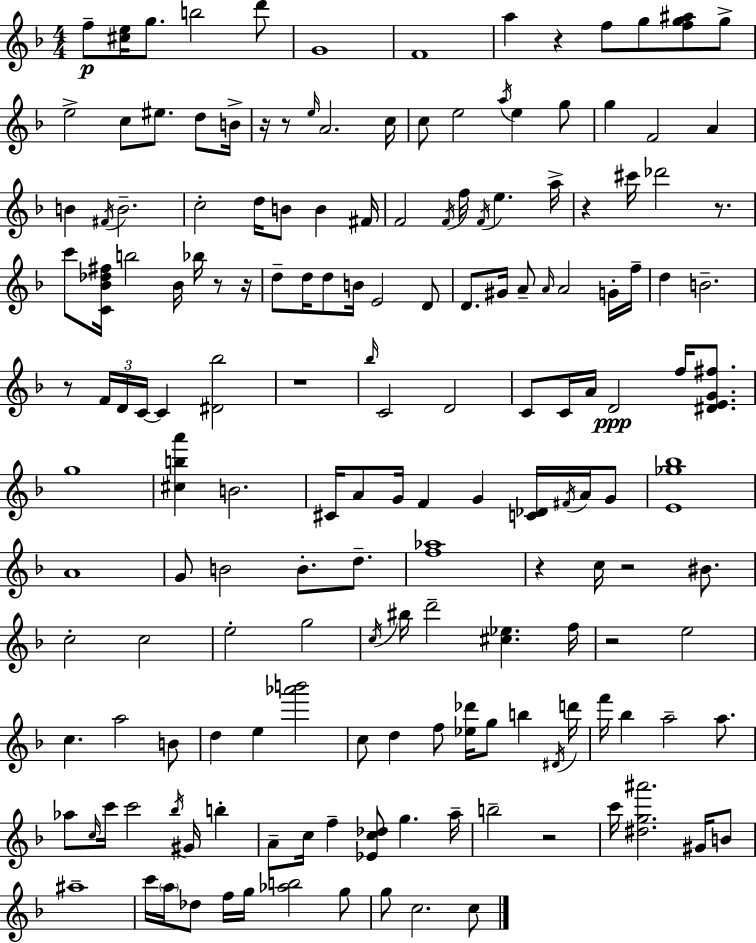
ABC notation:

X:1
T:
M:4/4
L:1/8
K:Dm
!p!!tenuto!f [^ce]/2 g3/2 =b4 d' | G8 | F8 | a2 z2 f g [fg^a] !accent!g |
!accent!e4 c ^e3/2 d !accent!=B/2 | z/2 z {e/2} A6 c/2 | c e4 {/a/2} e2 g | g2 F4 A2 |
=B2 {/^F/2} !tenuto!=B6 | .c4 d/2 =B =B2 ^F/2 | F4 {/F/2} f/2 {/F/2} e3 !accent!a/2 | z2 ^c'/2 _d'4 z3/2 |
c' [CB_d^f]/2 =b4 _B/2 _b/2 z z/2 | !tenuto!d d/2 d =B/2 E4 D | D3/2 ^G/2 !tenuto!A {A/2} A4 .=G/2 !tenuto!f/2 | d2 !tenuto!=B6 |
z (3F/2 D/2 C/2- C2 [^Db]4 | z8 | {b/2} C4 D4 | C C/2 A/2 !ppp!D4 f/2 [^DEG^f]3/2 |
g8 | [^c=ba']2 =B6 | ^C/2 A G/2 F2 G2 [=C_D]/2 {/^F/2} A/2 G | [E_gb]8 |
A8 | G =B4 .=B3/2 !tenuto!d3/2 | [f_a]8 | z2 c/2 z4 ^B3/2 |
.c4 c4 | .e4 g4 | {/c/2} ^b/2 !tenuto!d'4 [^c_e]3 f/2 | z4 e4 |
c3 a4 =B | d2 e2 [_a'=b']4 | c d2 f [_e_d']/2 g =b2 {/^D/2} =d'/2 | f'/2 b2 !tenuto!a4 a3/2 |
_a {c/2} c'/2 c'4 {/b/2} ^G/2 .=b2 | !tenuto!A c/2 !tenuto!f2 [_Ec_d] g3 !tenuto!a/2 | !tenuto!=b4 z4 | c'/2 [^dg^a']6 ^G/2 =B |
!tenuto!^a8 | c'/2 a/2 _d f/2 g/2 [_a=b]4 g | g c6 c |]